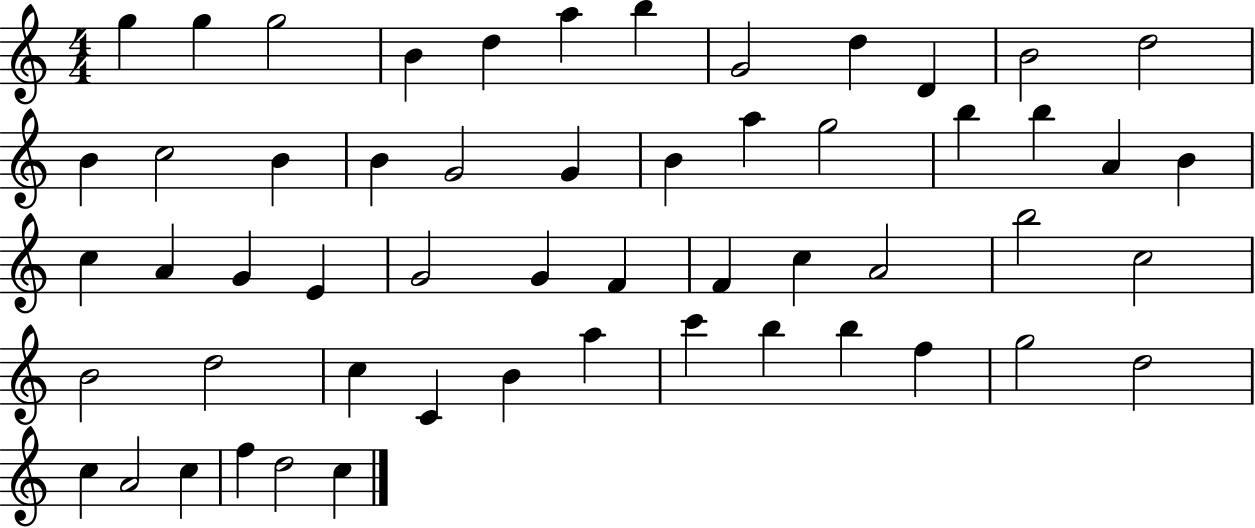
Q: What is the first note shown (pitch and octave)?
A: G5